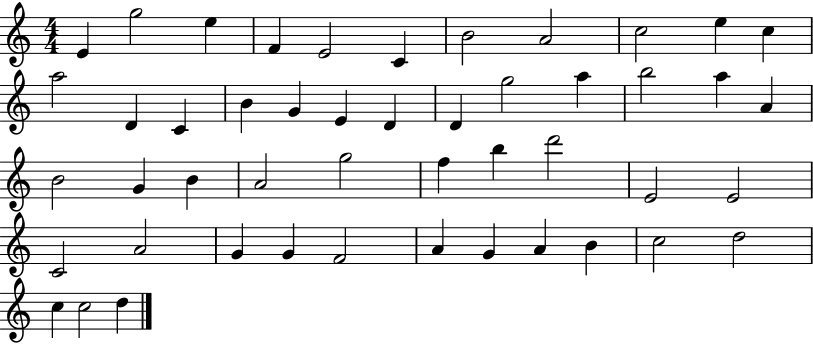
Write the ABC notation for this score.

X:1
T:
M:4/4
L:1/8
K:C
E2 g4 e2 | F2 E4 C2 | B4 A4 | c4 e2 c2 |
a4 D2 C2 | B2 G2 E2 D2 | D2 g4 a2 | b4 a2 A2 |
B4 G2 B2 | A4 g4 | f2 b2 d'4 | E4 E4 |
C4 A4 | G2 G2 F4 | A2 G2 A2 B2 | c4 d4 |
c2 c4 d2 |]